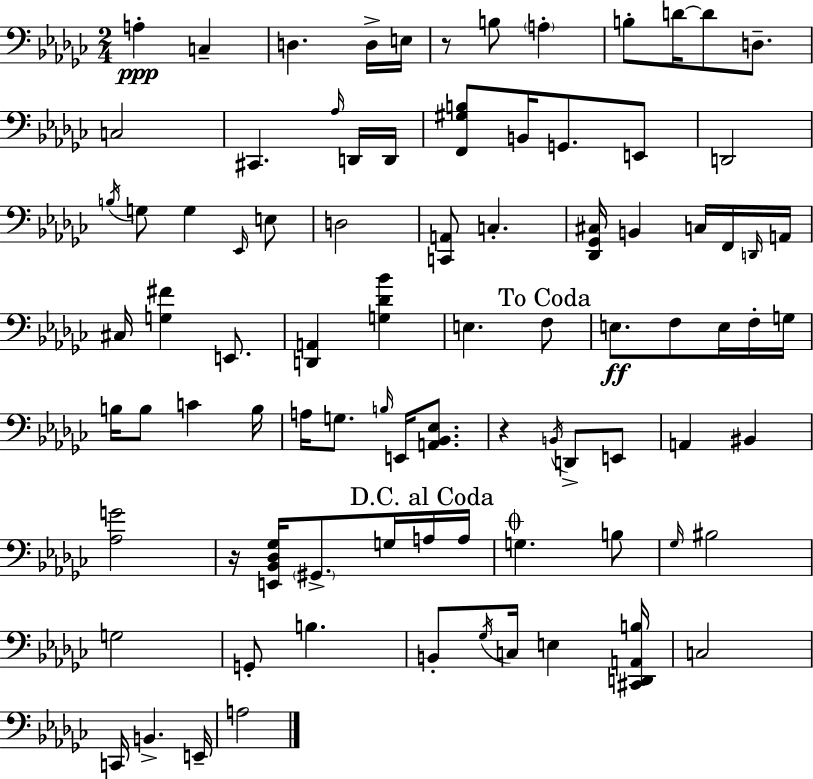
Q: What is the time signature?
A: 2/4